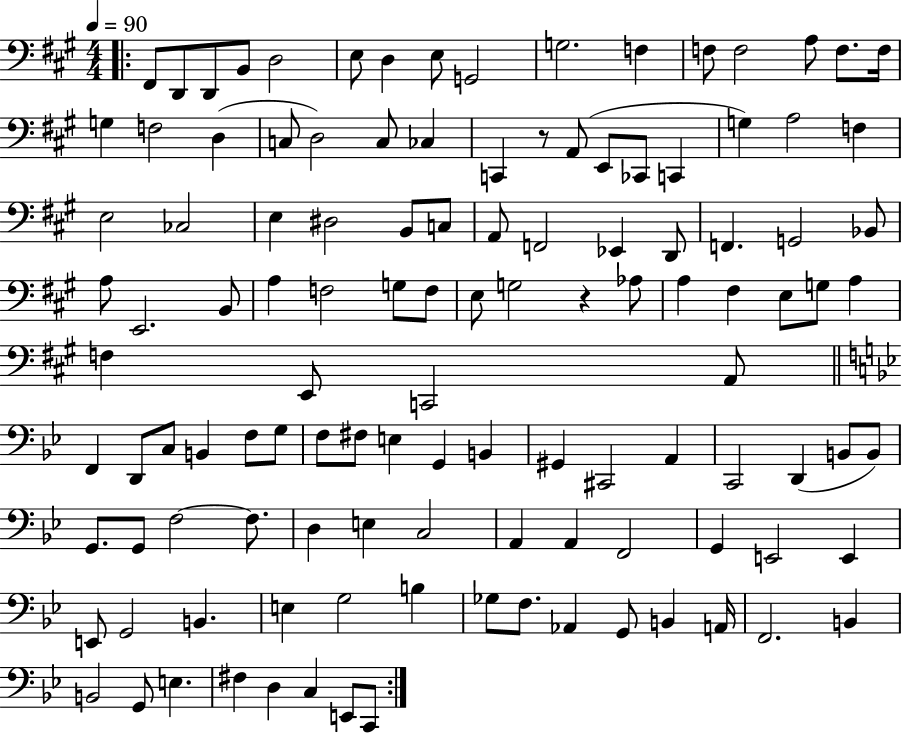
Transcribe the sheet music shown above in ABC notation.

X:1
T:
M:4/4
L:1/8
Q:1/4=90
K:A clef=bass
|: F,, D,, D,, B,, D,4 | E, D,2 E, =G,,4 | =G,6 =F,2 | =F, =F,4 A, =F,3/2 =F,/2 |
=G,2 =F,4 (D,2 | =C, D,4) =C, _C,2 | =C,,2 z (A,, E,, _C,, =C,,2 | =G,2) A,4 =F,2 |
E,4 _C,4 | E,2 ^D,4 B,, =C, | A,, =F,,4 _E,,2 D,, | =F,,3 =G,,4 _B,, |
A, E,,6 B,, | A,2 =F,4 =G, =F, | E, =G,4 z2 _A, | A,2 F,2 E, =G, A,2 |
=F,2 E,, =C,,4 A,, ||
K:Gm clef=bass
F,,2 D,, C, =B,,2 F, G, | F, ^F, =E,2 G,,2 =B,,2 | ^G,,2 ^C,,4 A,,2 | C,,4 (D,,2 =B,, =B,,) |
G,,3/2 G,, F,4- F,3/2 | D,2 =E,2 C,4 | A,,2 A,,2 F,,4 | G,,2 =E,,4 =E,,2 |
=E,, G,,4 =B,,3 | =E,2 G,4 =B,2 | _G, F,3/2 _A,,2 =G,, =B,,2 =A,,/2 | F,,6 =B,,2 |
=B,,4 G,, =E,3 | ^F,2 D,2 C,2 =E,, C,, :|